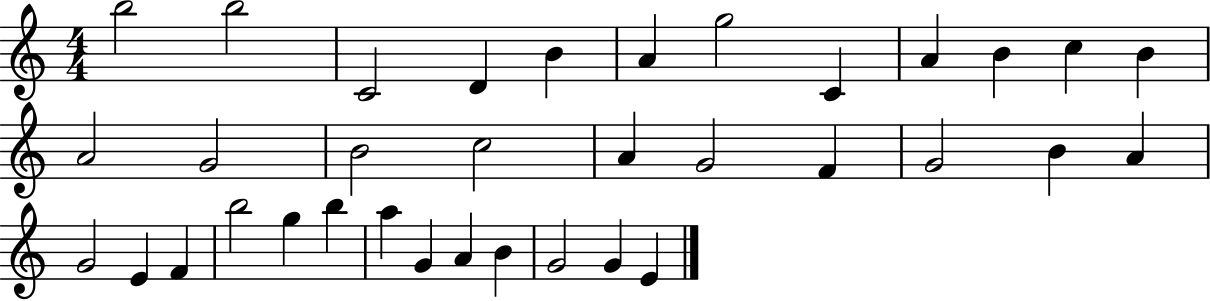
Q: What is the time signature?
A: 4/4